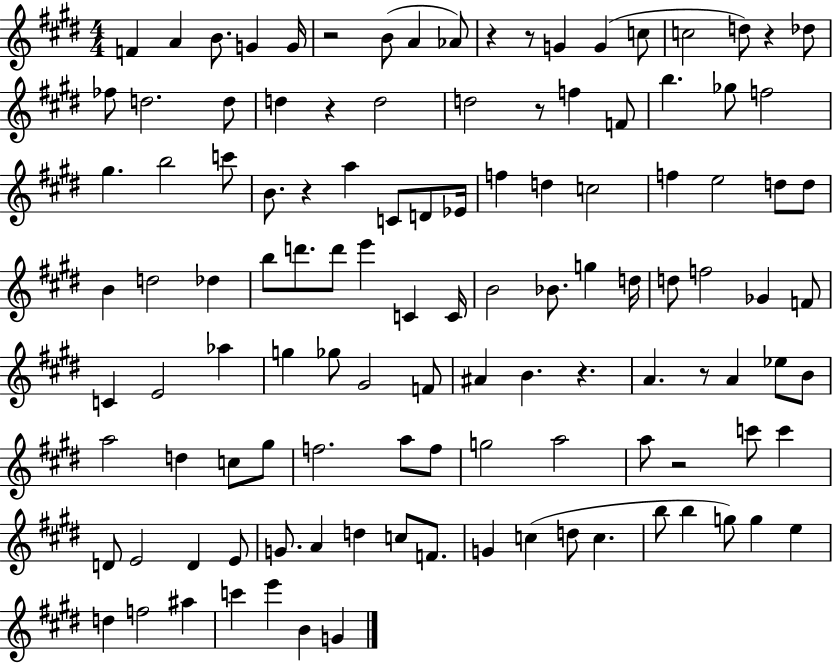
{
  \clef treble
  \numericTimeSignature
  \time 4/4
  \key e \major
  f'4 a'4 b'8. g'4 g'16 | r2 b'8( a'4 aes'8) | r4 r8 g'4 g'4( c''8 | c''2 d''8) r4 des''8 | \break fes''8 d''2. d''8 | d''4 r4 d''2 | d''2 r8 f''4 f'8 | b''4. ges''8 f''2 | \break gis''4. b''2 c'''8 | b'8. r4 a''4 c'8 d'8 ees'16 | f''4 d''4 c''2 | f''4 e''2 d''8 d''8 | \break b'4 d''2 des''4 | b''8 d'''8. d'''8 e'''4 c'4 c'16 | b'2 bes'8. g''4 d''16 | d''8 f''2 ges'4 f'8 | \break c'4 e'2 aes''4 | g''4 ges''8 gis'2 f'8 | ais'4 b'4. r4. | a'4. r8 a'4 ees''8 b'8 | \break a''2 d''4 c''8 gis''8 | f''2. a''8 f''8 | g''2 a''2 | a''8 r2 c'''8 c'''4 | \break d'8 e'2 d'4 e'8 | g'8. a'4 d''4 c''8 f'8. | g'4 c''4( d''8 c''4. | b''8 b''4 g''8) g''4 e''4 | \break d''4 f''2 ais''4 | c'''4 e'''4 b'4 g'4 | \bar "|."
}